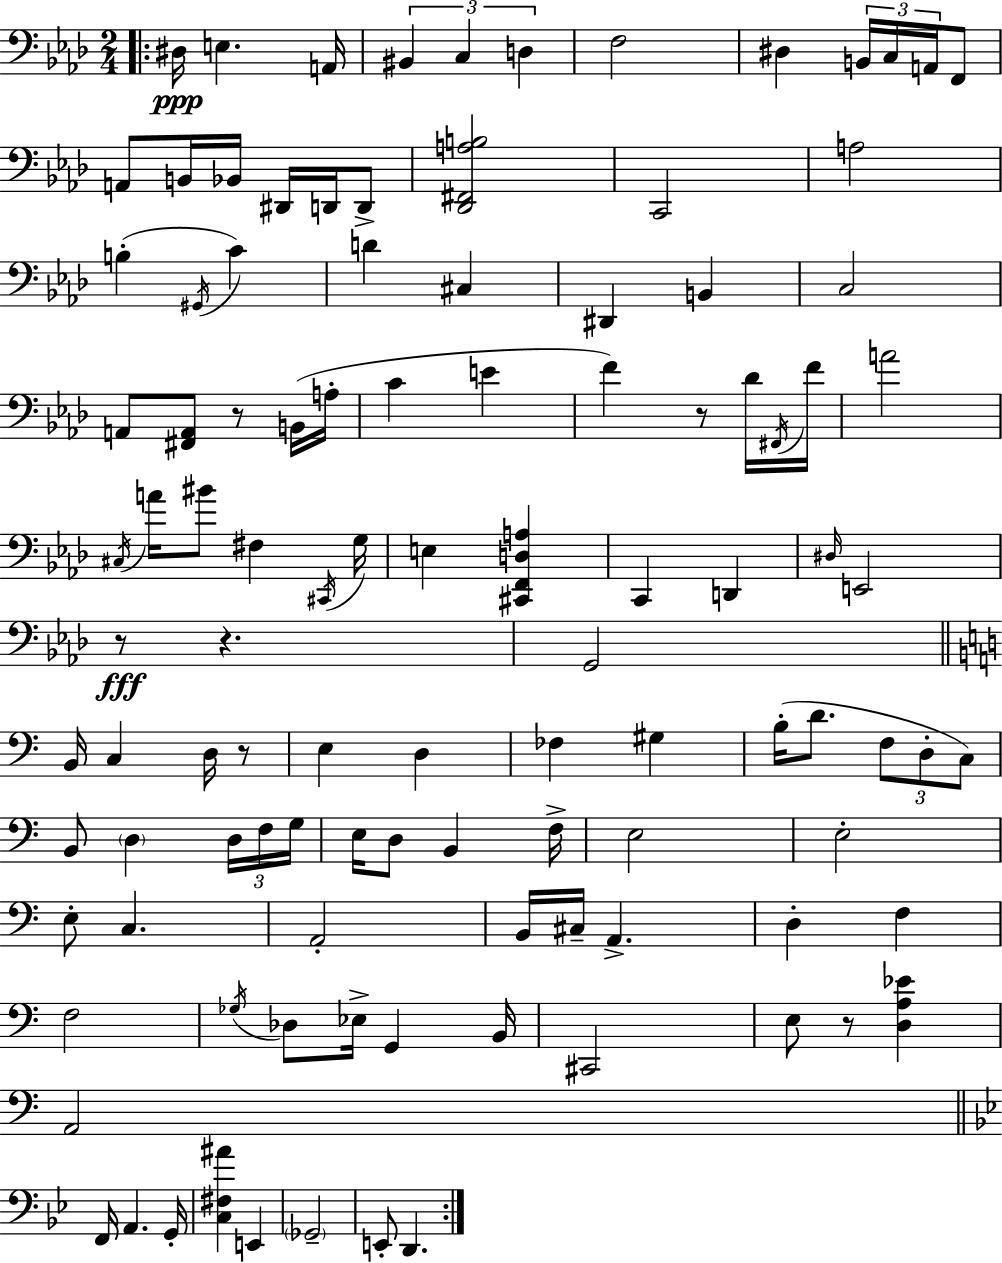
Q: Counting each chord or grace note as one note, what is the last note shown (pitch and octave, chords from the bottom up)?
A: D2